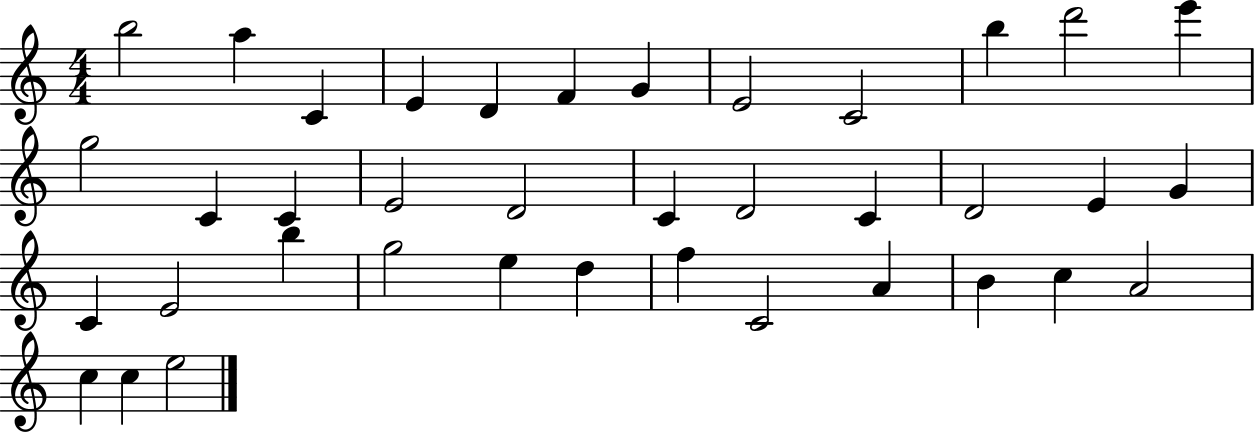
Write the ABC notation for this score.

X:1
T:
M:4/4
L:1/8
K:C
b4 a2 C2 | E2 D2 F2 G2 | E4 C4 | b2 d'4 e'2 |
g4 C2 C2 | E4 D4 | C2 D4 C2 | D4 E2 G2 |
C2 E4 b2 | g4 e2 d2 | f2 C4 A2 | B2 c2 A4 |
c2 c2 e4 |]